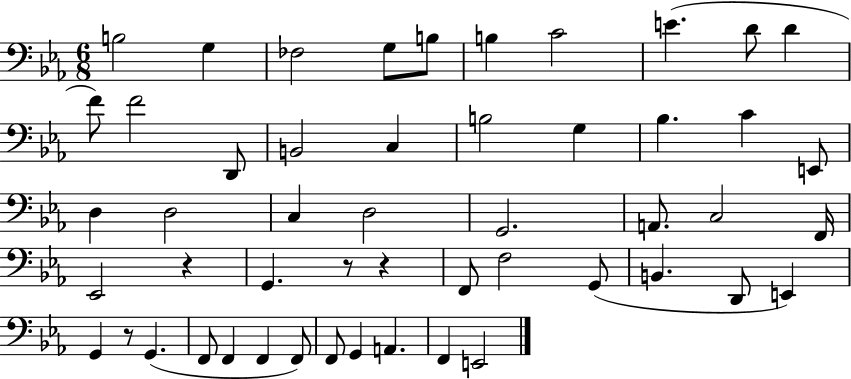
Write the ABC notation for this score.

X:1
T:
M:6/8
L:1/8
K:Eb clef=bass
=B,4 G,2 | _F,4 G, =B, | =B,2 C4 | (=E3 D D2 |
F) F4 D,, | =B,,4 C,2 | =B,4 G,2 | B,3 C2 =E,, |
D,2 D,4 | C,2 D,4 | G,,6 | =A,,3/2 C,4 F,,/2 |
E,,4 z2 | G,,3 z z2 | F,, F,4 (G,, | =B,,3 D,, =E,,2) |
G,,2 z (G,,3 | F,, F,,2 F,,2 F,,) | F,, G,,2 =A,,3 | F,,2 =E,,4 |]